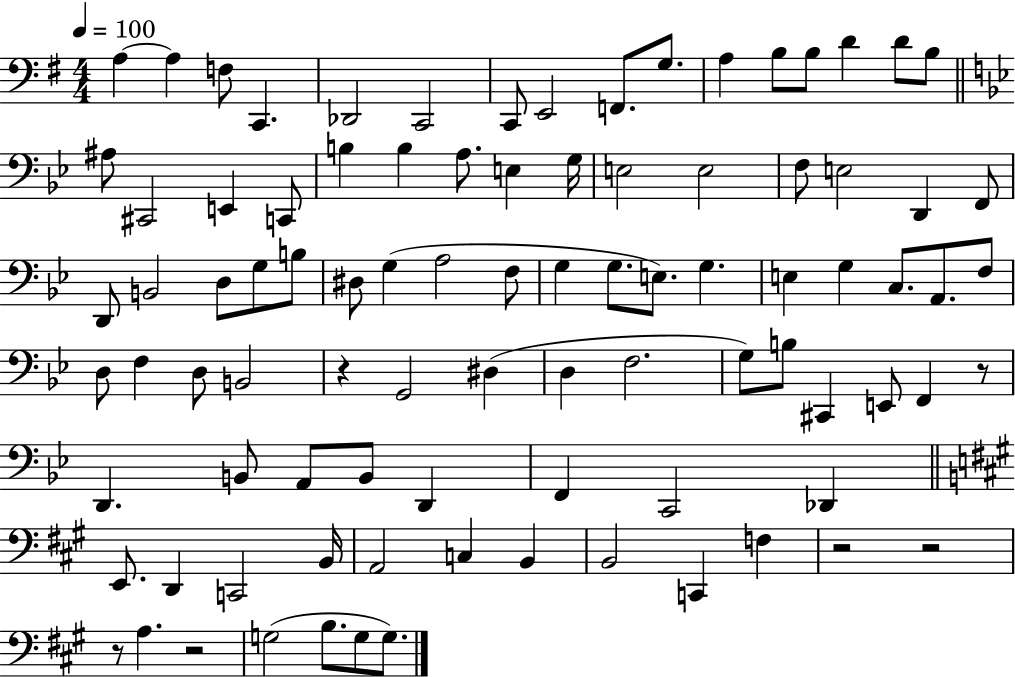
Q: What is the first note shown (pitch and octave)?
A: A3